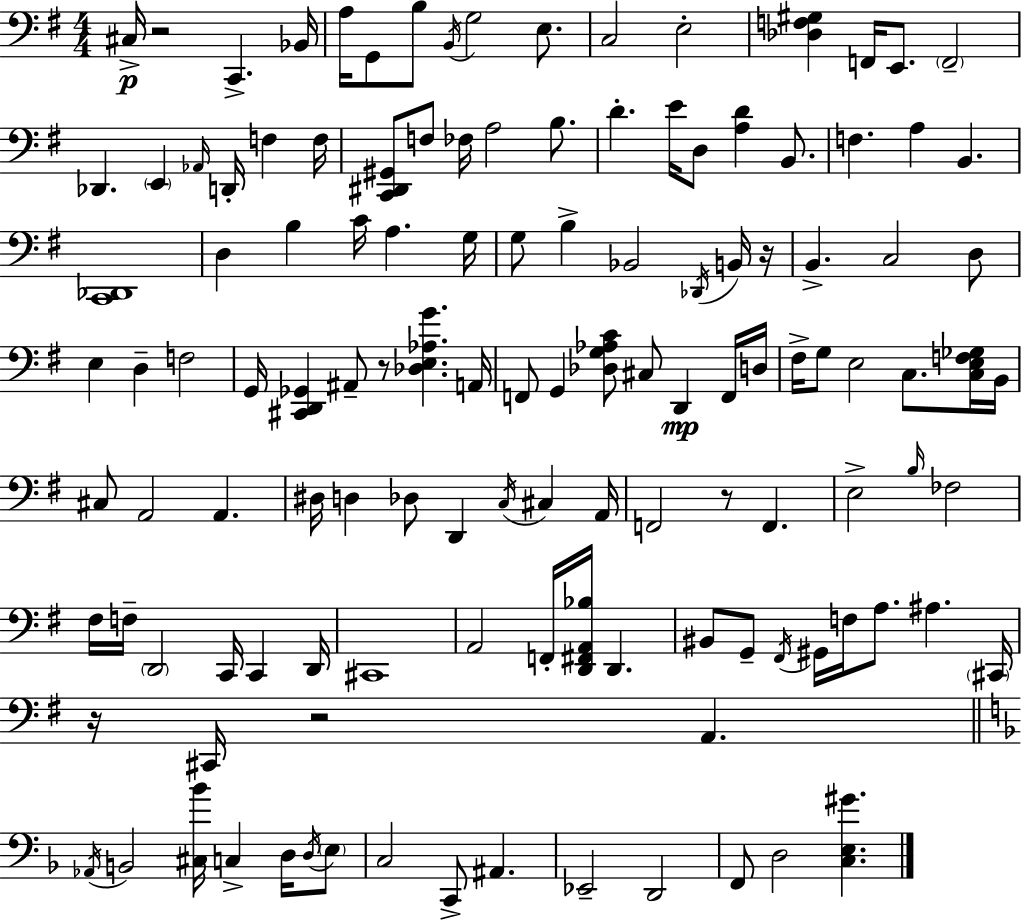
{
  \clef bass
  \numericTimeSignature
  \time 4/4
  \key e \minor
  cis16->\p r2 c,4.-> bes,16 | a16 g,8 b8 \acciaccatura { b,16 } g2 e8. | c2 e2-. | <des f gis>4 f,16 e,8. \parenthesize f,2-- | \break des,4. \parenthesize e,4 \grace { aes,16 } d,16-. f4 f16 | <c, dis, gis,>8 f8 fes16 a2 b8. | d'4.-. e'16 d8 <a d'>4 b,8. | f4. a4 b,4. | \break <c, des,>1 | d4 b4 c'16 a4. g16 | g8 b4-> bes,2 \acciaccatura { des,16 } b,16 r16 | b,4.-> c2 d8 | \break e4 d4-- f2 | g,16 <cis, d, ges,>4 ais,8-- r8 <des e aes g'>4. a,16 | f,8 g,4 <des g aes c'>8 cis8 d,4\mp f,16 d16 | fis16-> g8 e2 c8. <c e f ges>16 b,16 | \break cis8 a,2 a,4. | dis16 d4 des8 d,4 \acciaccatura { c16 } cis4 a,16 | f,2 r8 f,4. | e2-> \grace { b16 } fes2 | \break fis16 f16-- \parenthesize d,2 c,16 c,4 d,16 | cis,1 | a,2 f,16-. <d, fis, a, bes>16 d,4. | bis,8 g,8-- \acciaccatura { fis,16 } gis,16 f16 a8. ais4. \parenthesize cis,16 | \break r16 cis,16 r2 a,4. | \bar "||" \break \key f \major \acciaccatura { aes,16 } b,2 <cis bes'>16 c4-> d16 \acciaccatura { d16 } \parenthesize e8 | c2 c,8-> ais,4. | ees,2-- d,2 | f,8 d2 <c e gis'>4. | \break \bar "|."
}